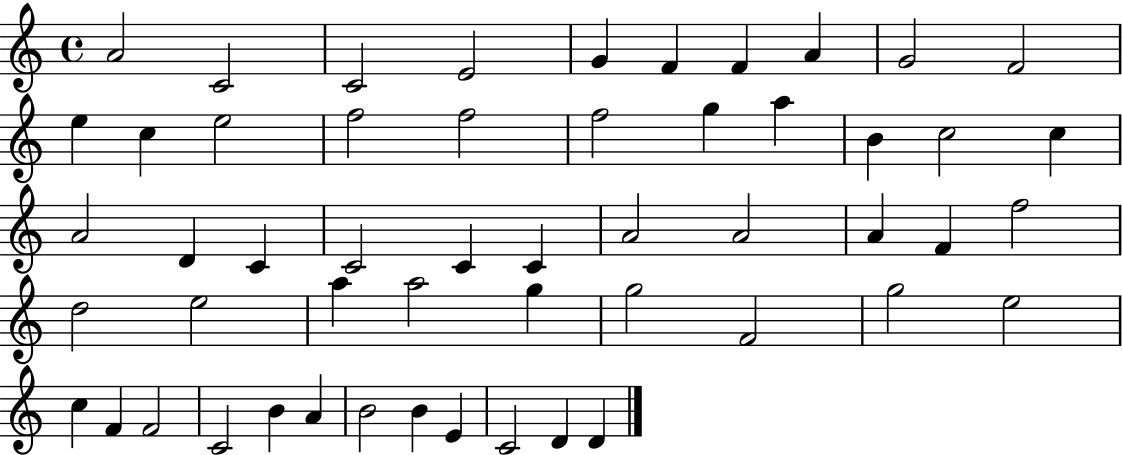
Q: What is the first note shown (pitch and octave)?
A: A4